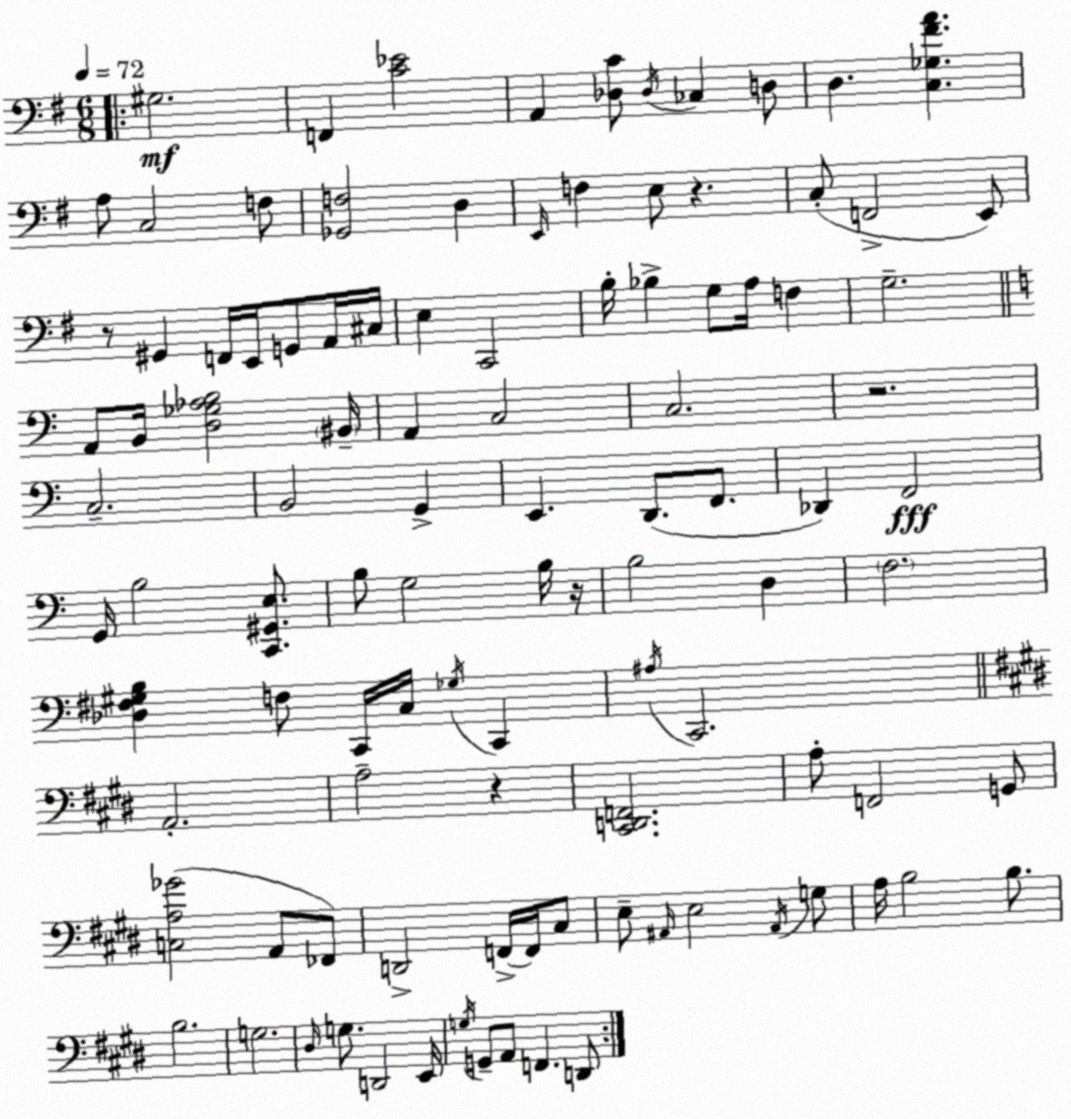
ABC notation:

X:1
T:
M:6/8
L:1/8
Q:1/4=72
K:G clef=bass
|: !mf!^G,6 | =F,,2 [C_E]4 | A,,2 [_D,C] {/_D,/2} _C,2 =D, | D,3 [C,_G,FA]3 |
A, C,4 =F, | [_G,,=F,]4 D,2 | {E,,/2} =F,2 E, z3 | (.C, !accent!=F,,4 E,,) |
z ^G,,2 =F,,/2 E,,/2 =G,, A,,/2 ^C,/2 | E,2 C,,4 | .B,/2 !accent!_B,2 G, A,/2 =F,2 | !tenuto!G,6 ||
K:Am clef=bass
A,, B,,/2 [D,_G,_A,B,]4 !tenuto!^B,,/2 | A,,2 C,4 | C,6 | z6 |
!tenuto!C,6 | B,,4 !accent!G,,2 | E,,3 (D,,3/2 F,,3/2 | _D,,2) !fff!F,,4 |
G,,/2 B,4 [C,,^G,,E,]3/2 | B, G,4 B,/2 z/2 | B,4 D,2 | F,6 |
[_D,^F,^G,B,]2 =F, C,,/2 C,/2 {/_G,/2} C,,2 | {/^A,/2} C,,6 ||
K:E clef=bass
.A,,6 | !tenuto!A,4 z2 | [C,,=D,,=F,,]6 | .A, =F,,4 =G,, |
([=C,A,_G]4 A,, _F,,) | !accent!=D,,4 !accent!=F,,/2- =F,,/2 C, | !tenuto!E, {^A,,/2} E,4 {/^A,,/2} =G, | A,/2 B,4 B,3/2 |
B,6 | =G,6 | {D,/2} =G,3/2 =D,,4 E,,/2 | {/=G,/2} !tenuto!=G,, A,, =F,,3 =D,, :|